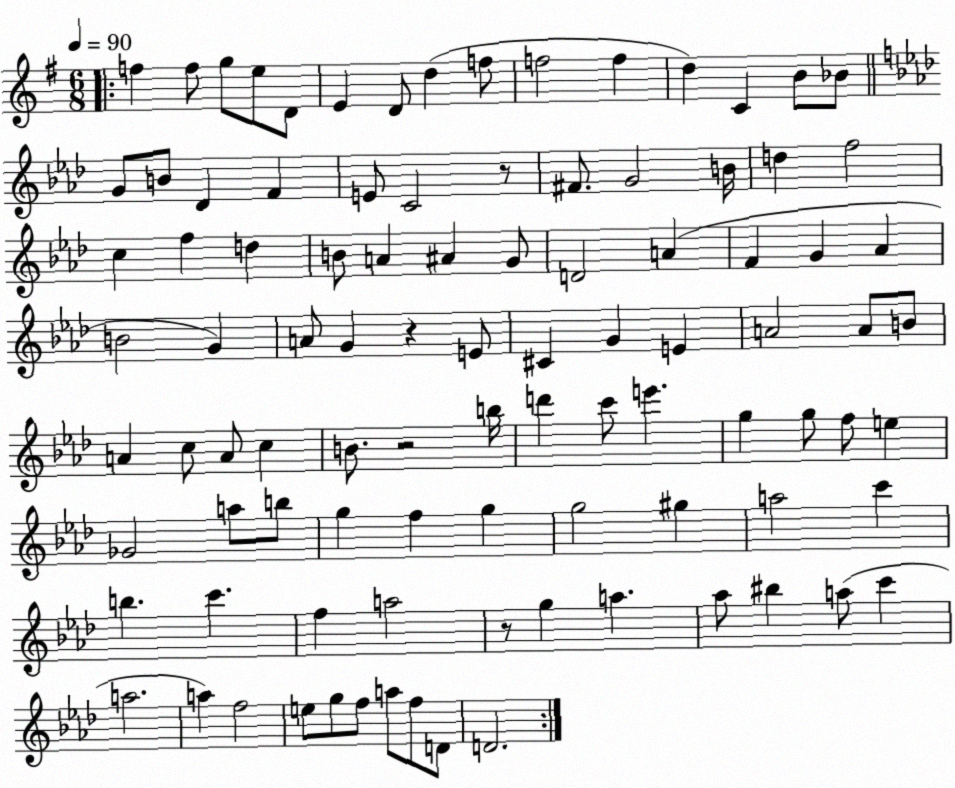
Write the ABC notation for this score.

X:1
T:
M:6/8
L:1/8
Q:1/4=90
K:G
|: =f2 =f g e D | E2 D (d2 =f | =f4 =f2 | d2) C2 B _B ||
K:Ab
G =B D2 F2 | =E C4 z | ^F3/2 G4 =B/2 | =d2 f4 |
c2 f2 =d2 | =B =A2 ^A2 G | =D4 (=A2 | F2 G2 A2 |
=B4 G2) | =A G2 z2 =E | ^C2 G2 =E2 | =A4 =A =B |
=A2 c =A c2 | =B3/2 z4 =b/2 | =d'2 c' =e'3 | g2 g f =e2 |
_G4 =a =b | g2 f2 g2 | g4 ^g2 | =a4 c'2 |
=b3 c'3 | f2 =a4 | z g2 =a3 | a ^b2 (=a c'2 |
=a6 | =a2) f4 | =e g f =a f =D | =D6 :|